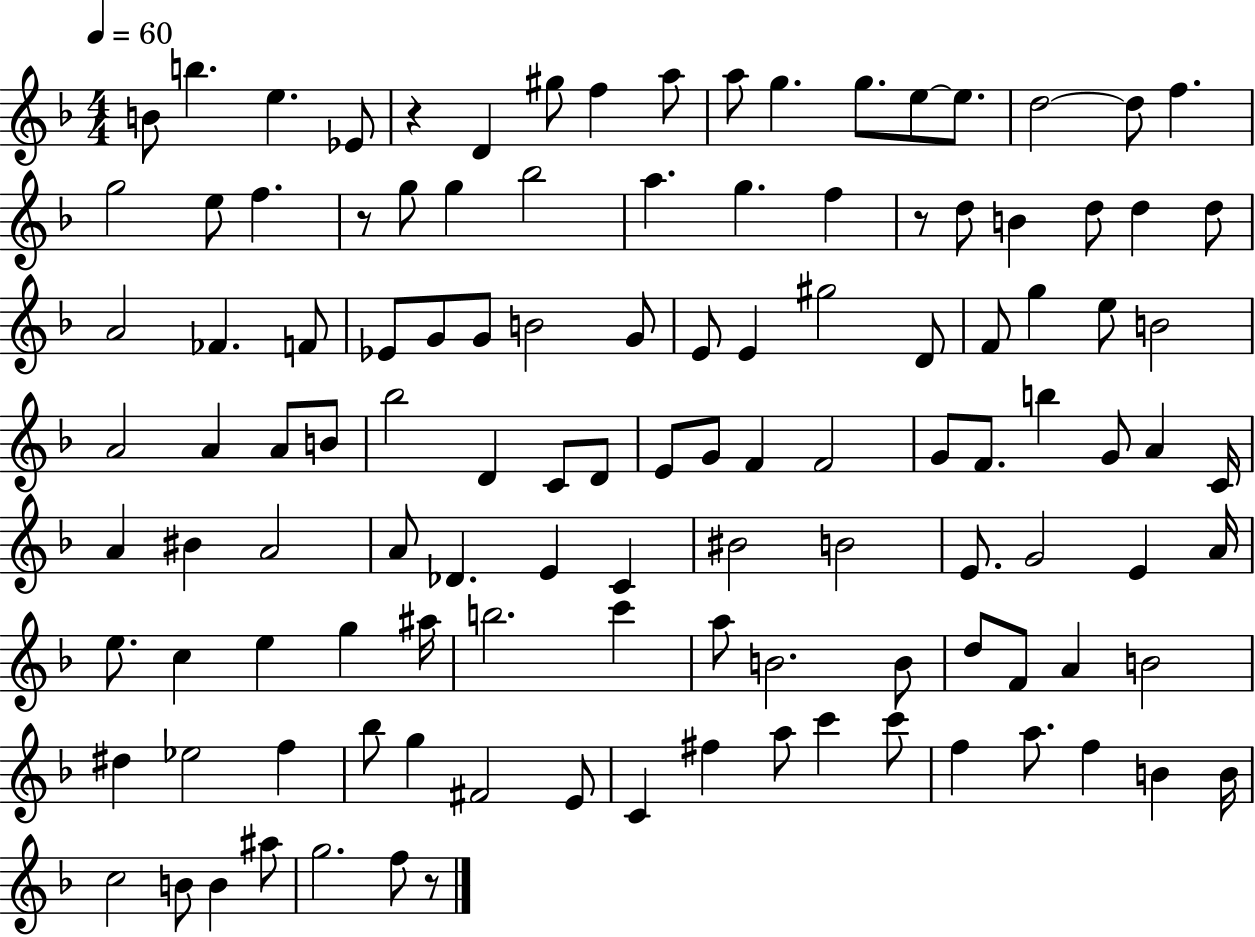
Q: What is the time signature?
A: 4/4